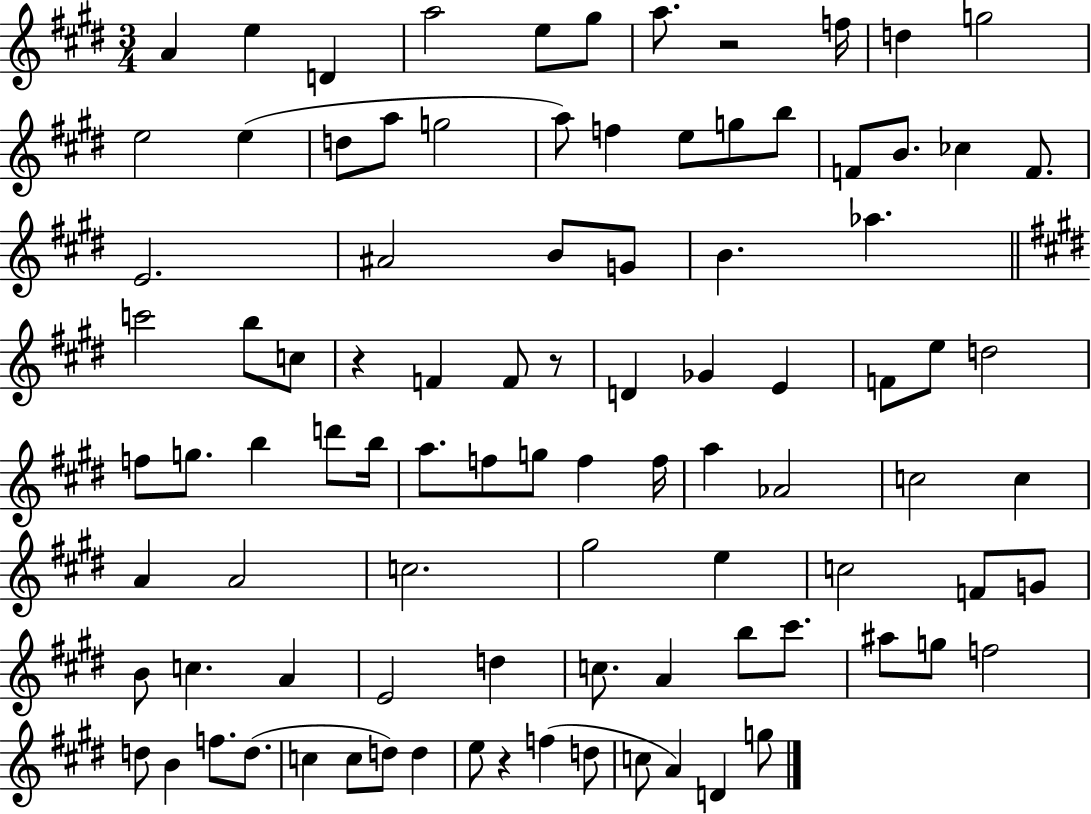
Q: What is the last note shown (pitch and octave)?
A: G5